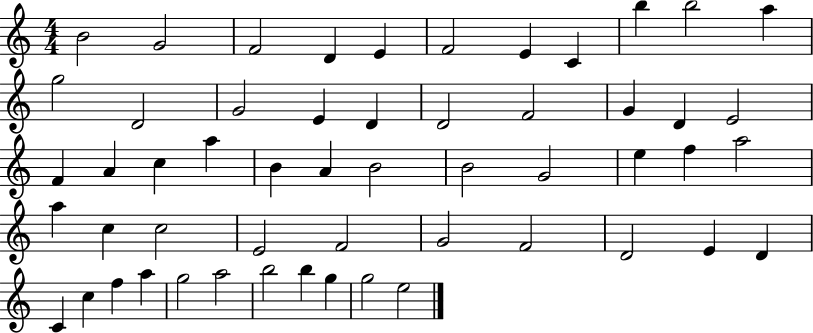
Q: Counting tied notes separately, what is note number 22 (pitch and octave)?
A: F4